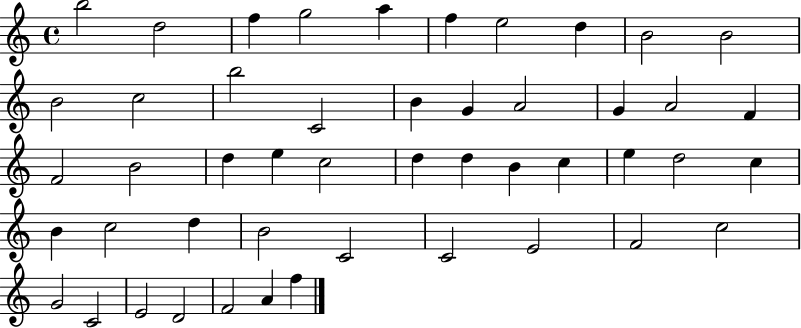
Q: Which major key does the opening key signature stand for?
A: C major